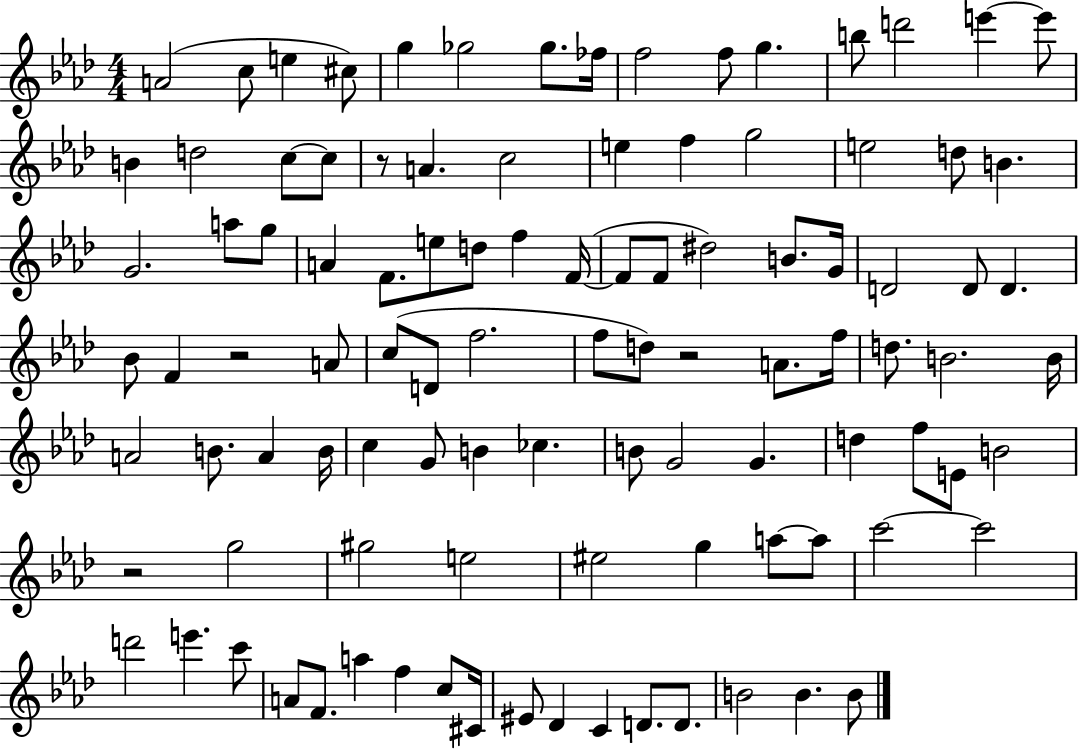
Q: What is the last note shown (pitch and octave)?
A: B4